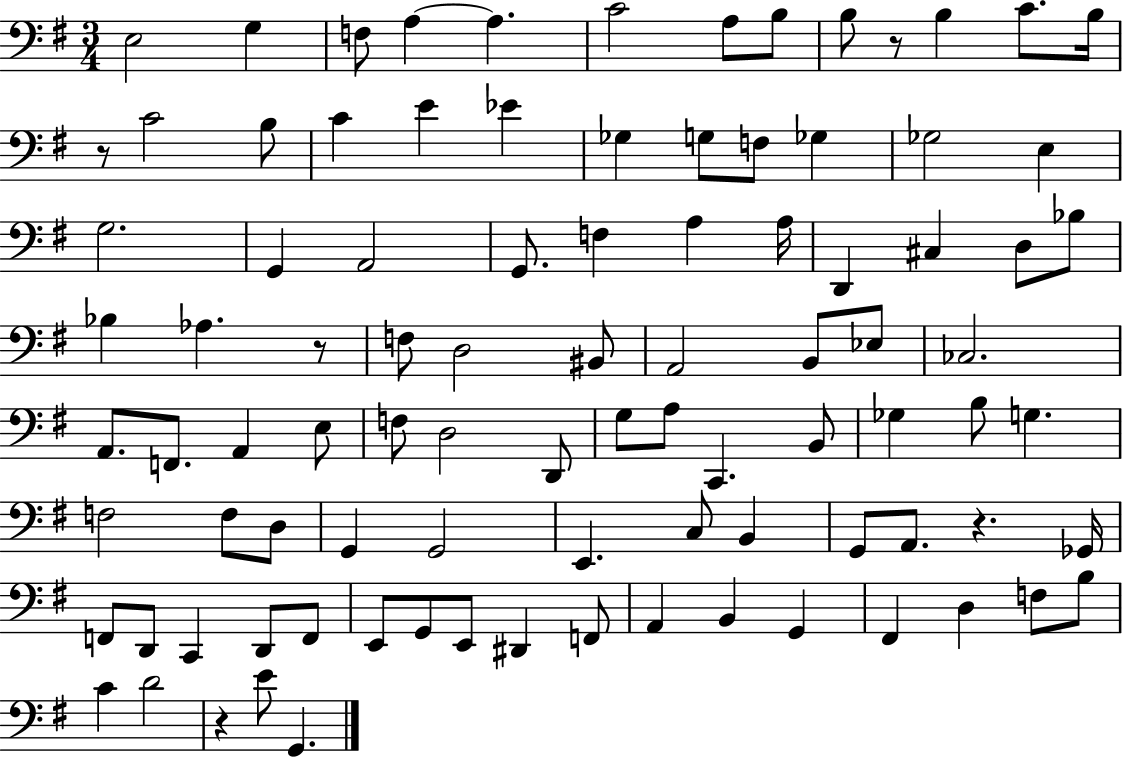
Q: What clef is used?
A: bass